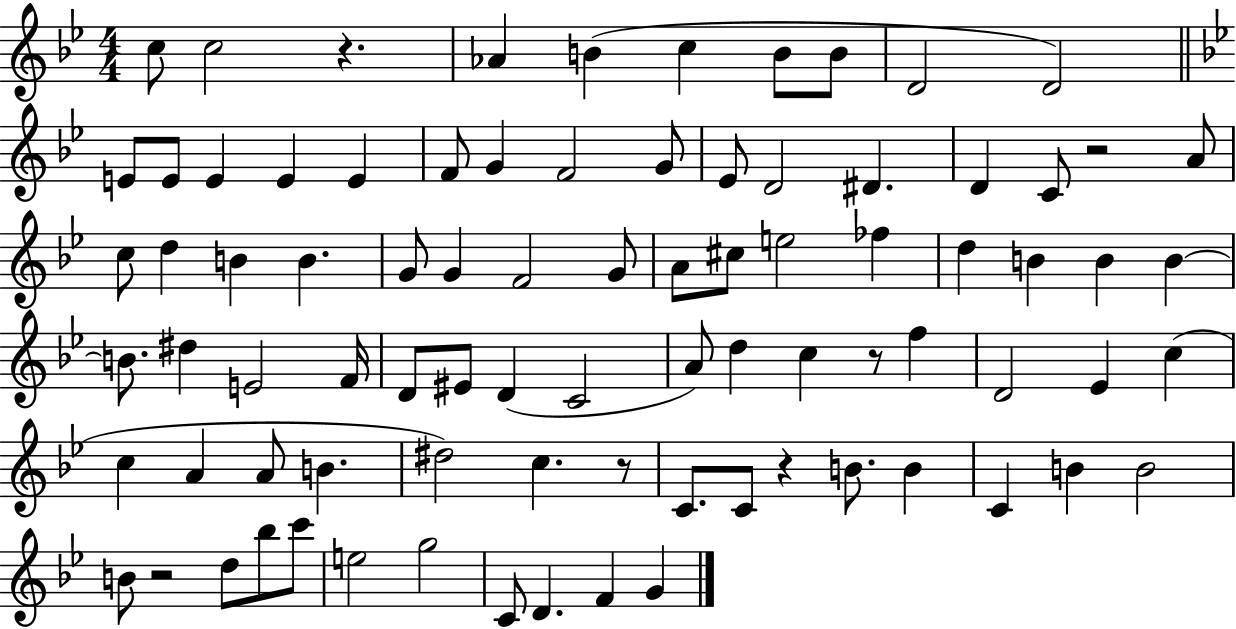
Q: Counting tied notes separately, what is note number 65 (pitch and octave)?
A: B4